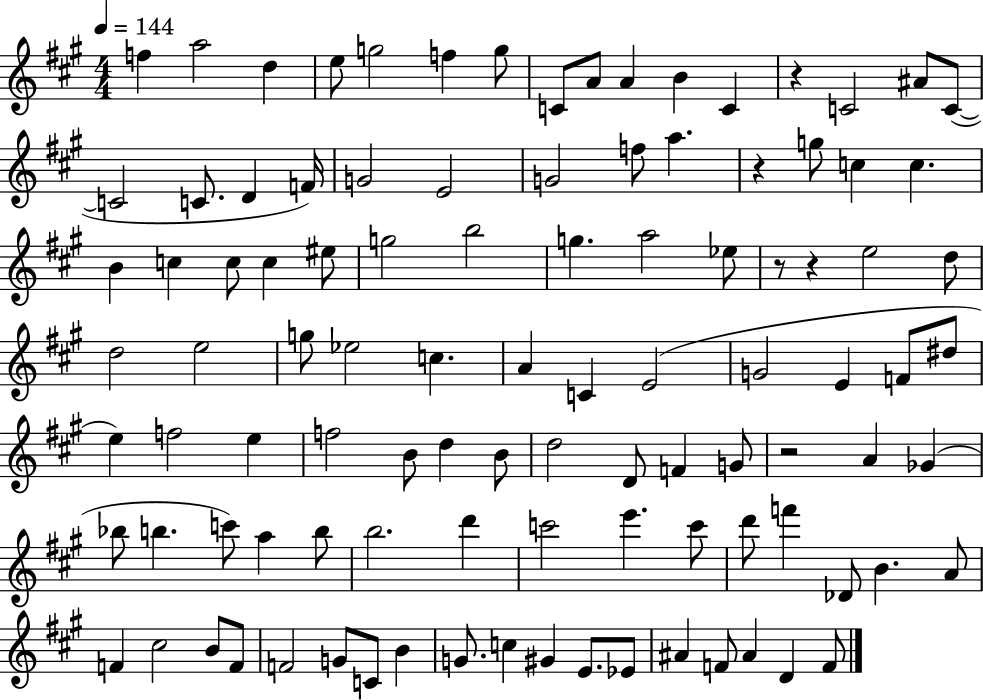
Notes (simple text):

F5/q A5/h D5/q E5/e G5/h F5/q G5/e C4/e A4/e A4/q B4/q C4/q R/q C4/h A#4/e C4/e C4/h C4/e. D4/q F4/s G4/h E4/h G4/h F5/e A5/q. R/q G5/e C5/q C5/q. B4/q C5/q C5/e C5/q E#5/e G5/h B5/h G5/q. A5/h Eb5/e R/e R/q E5/h D5/e D5/h E5/h G5/e Eb5/h C5/q. A4/q C4/q E4/h G4/h E4/q F4/e D#5/e E5/q F5/h E5/q F5/h B4/e D5/q B4/e D5/h D4/e F4/q G4/e R/h A4/q Gb4/q Bb5/e B5/q. C6/e A5/q B5/e B5/h. D6/q C6/h E6/q. C6/e D6/e F6/q Db4/e B4/q. A4/e F4/q C#5/h B4/e F4/e F4/h G4/e C4/e B4/q G4/e. C5/q G#4/q E4/e. Eb4/e A#4/q F4/e A#4/q D4/q F4/e